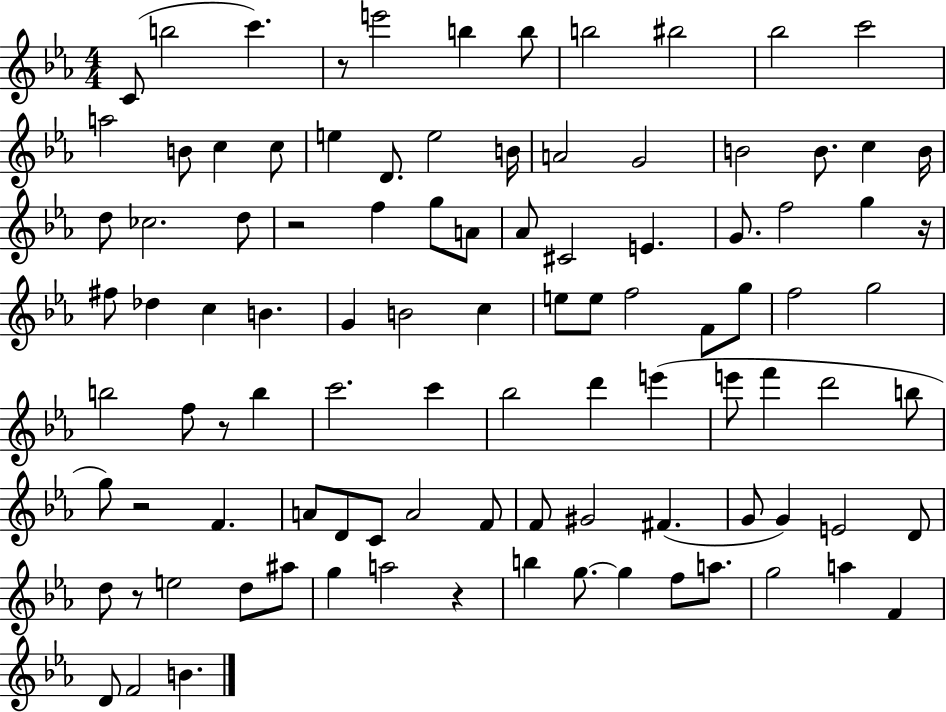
{
  \clef treble
  \numericTimeSignature
  \time 4/4
  \key ees \major
  c'8( b''2 c'''4.) | r8 e'''2 b''4 b''8 | b''2 bis''2 | bes''2 c'''2 | \break a''2 b'8 c''4 c''8 | e''4 d'8. e''2 b'16 | a'2 g'2 | b'2 b'8. c''4 b'16 | \break d''8 ces''2. d''8 | r2 f''4 g''8 a'8 | aes'8 cis'2 e'4. | g'8. f''2 g''4 r16 | \break fis''8 des''4 c''4 b'4. | g'4 b'2 c''4 | e''8 e''8 f''2 f'8 g''8 | f''2 g''2 | \break b''2 f''8 r8 b''4 | c'''2. c'''4 | bes''2 d'''4 e'''4( | e'''8 f'''4 d'''2 b''8 | \break g''8) r2 f'4. | a'8 d'8 c'8 a'2 f'8 | f'8 gis'2 fis'4.( | g'8 g'4) e'2 d'8 | \break d''8 r8 e''2 d''8 ais''8 | g''4 a''2 r4 | b''4 g''8.~ g''4 f''8 a''8. | g''2 a''4 f'4 | \break d'8 f'2 b'4. | \bar "|."
}